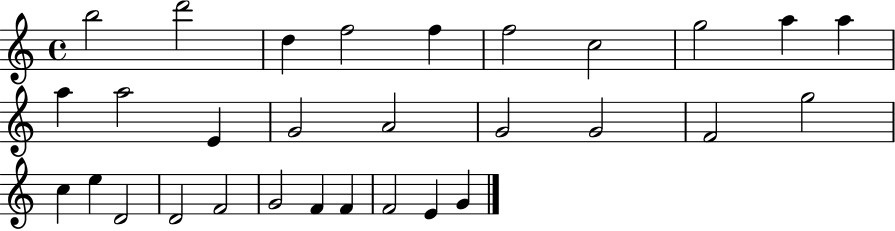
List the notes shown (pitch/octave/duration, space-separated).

B5/h D6/h D5/q F5/h F5/q F5/h C5/h G5/h A5/q A5/q A5/q A5/h E4/q G4/h A4/h G4/h G4/h F4/h G5/h C5/q E5/q D4/h D4/h F4/h G4/h F4/q F4/q F4/h E4/q G4/q